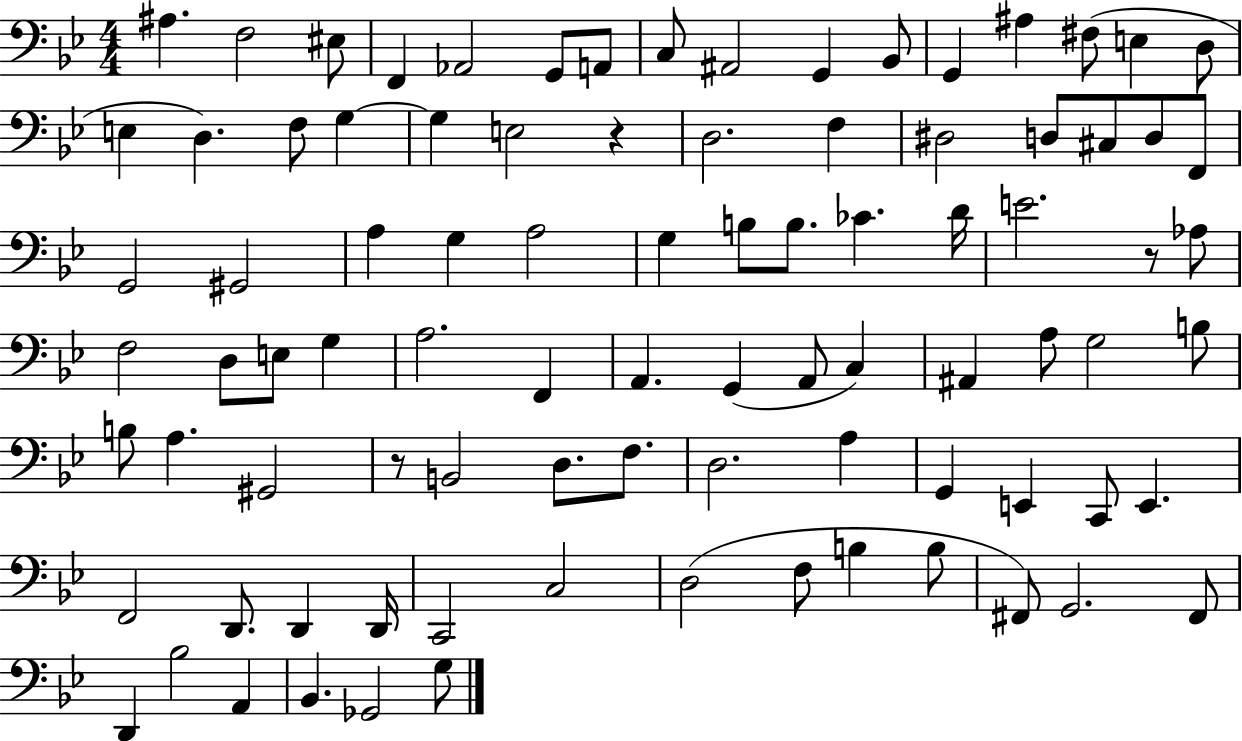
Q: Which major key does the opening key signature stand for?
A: Bb major